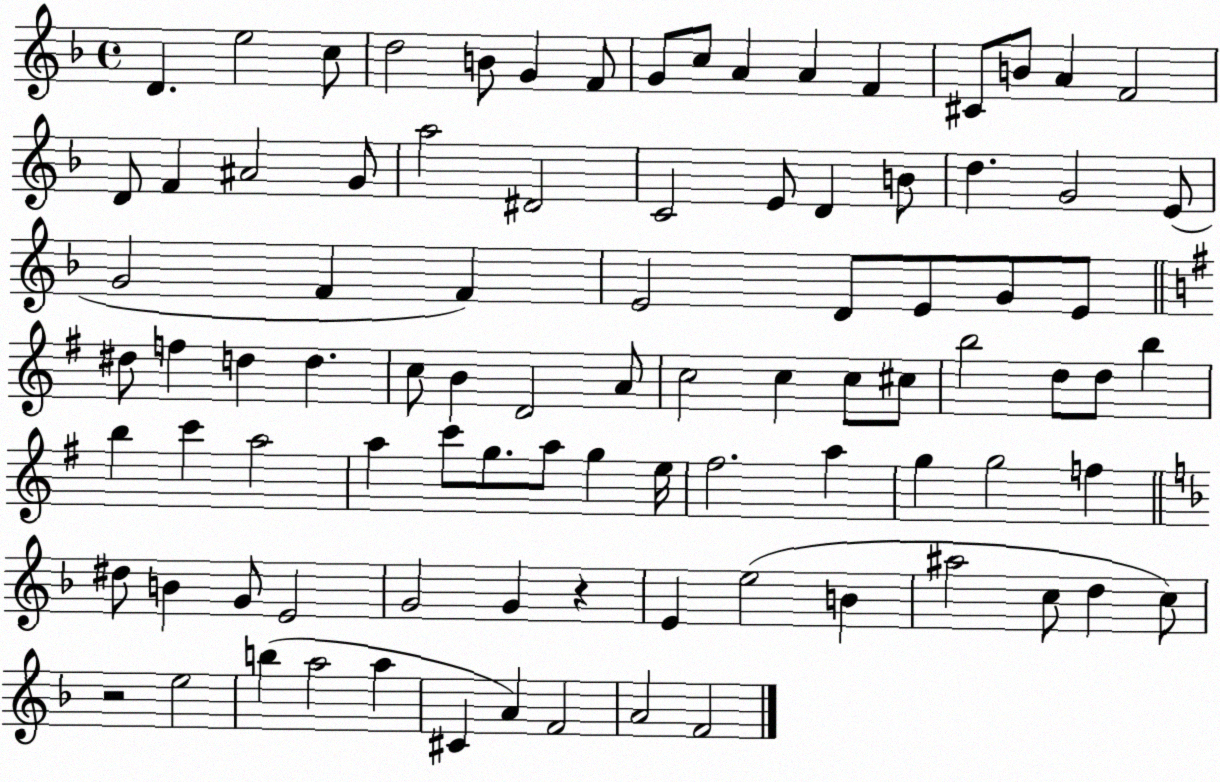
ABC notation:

X:1
T:
M:C
L:1/8
K:F
D3 e4 c | d4 =B G2 F | G c A2 A2 F2 | ^C =B A2 F4 |
D F2 ^A4 G | a4 ^D4 | C4 E D2 =B | d3 G4 (E |
G4 F2 F2) | E4 D E G E ||
K:G
^d =f2 =d2 =d3 | c B2 D4 A | c4 c2 c ^c | b4 d d b2 |
b2 c'2 a4 | a2 c' g3/2 a g2 e/2 | f6 a2 | g2 g4 =f2 ||
K:F
^d =B2 G E4 | G4 G2 z2 | E2 (e4 =B2 | ^a4 c d2 c) |
z4 e4 | (=b2 a4 a2 | ^C2 A2) F4 | A4 F4 |]